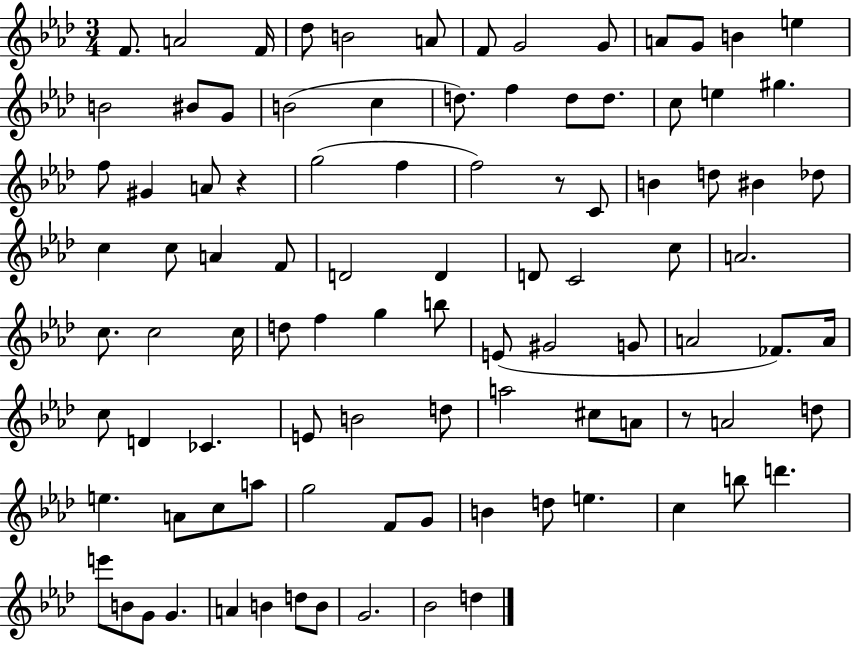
{
  \clef treble
  \numericTimeSignature
  \time 3/4
  \key aes \major
  f'8. a'2 f'16 | des''8 b'2 a'8 | f'8 g'2 g'8 | a'8 g'8 b'4 e''4 | \break b'2 bis'8 g'8 | b'2( c''4 | d''8.) f''4 d''8 d''8. | c''8 e''4 gis''4. | \break f''8 gis'4 a'8 r4 | g''2( f''4 | f''2) r8 c'8 | b'4 d''8 bis'4 des''8 | \break c''4 c''8 a'4 f'8 | d'2 d'4 | d'8 c'2 c''8 | a'2. | \break c''8. c''2 c''16 | d''8 f''4 g''4 b''8 | e'8( gis'2 g'8 | a'2 fes'8.) a'16 | \break c''8 d'4 ces'4. | e'8 b'2 d''8 | a''2 cis''8 a'8 | r8 a'2 d''8 | \break e''4. a'8 c''8 a''8 | g''2 f'8 g'8 | b'4 d''8 e''4. | c''4 b''8 d'''4. | \break e'''8 b'8 g'8 g'4. | a'4 b'4 d''8 b'8 | g'2. | bes'2 d''4 | \break \bar "|."
}